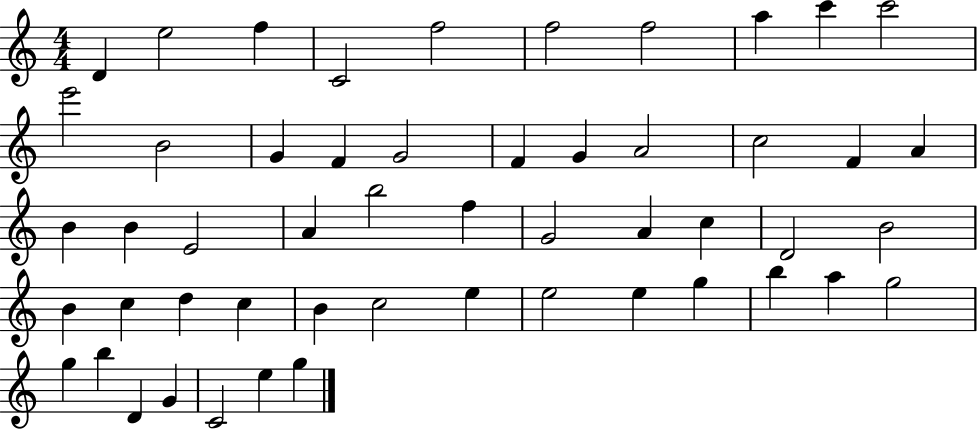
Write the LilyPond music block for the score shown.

{
  \clef treble
  \numericTimeSignature
  \time 4/4
  \key c \major
  d'4 e''2 f''4 | c'2 f''2 | f''2 f''2 | a''4 c'''4 c'''2 | \break e'''2 b'2 | g'4 f'4 g'2 | f'4 g'4 a'2 | c''2 f'4 a'4 | \break b'4 b'4 e'2 | a'4 b''2 f''4 | g'2 a'4 c''4 | d'2 b'2 | \break b'4 c''4 d''4 c''4 | b'4 c''2 e''4 | e''2 e''4 g''4 | b''4 a''4 g''2 | \break g''4 b''4 d'4 g'4 | c'2 e''4 g''4 | \bar "|."
}